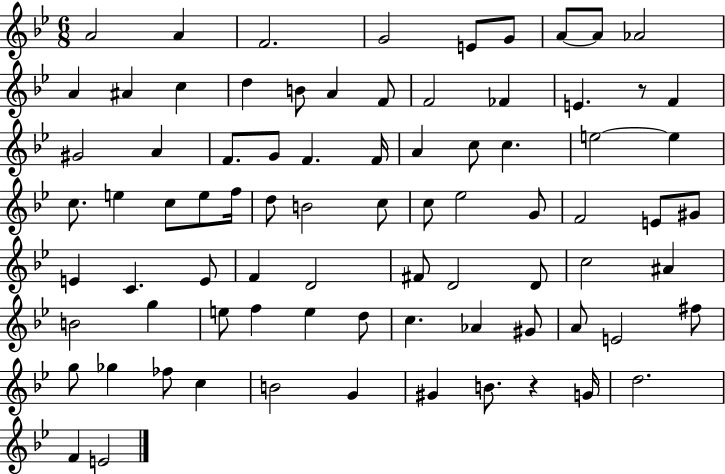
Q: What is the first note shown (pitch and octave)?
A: A4